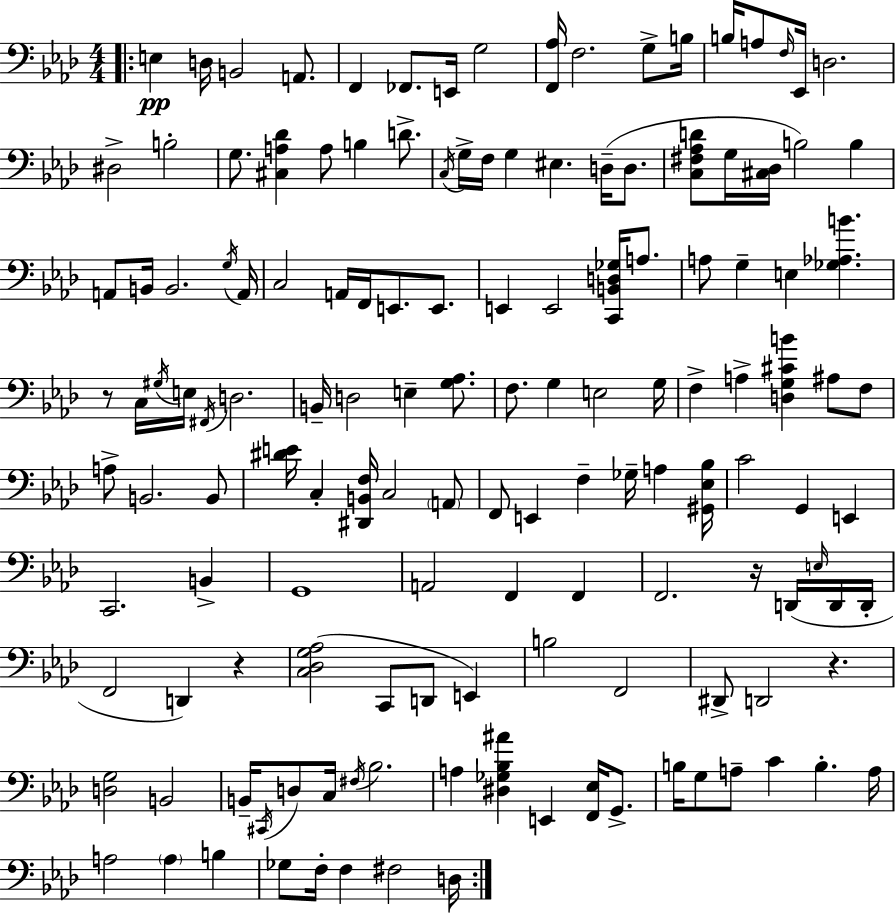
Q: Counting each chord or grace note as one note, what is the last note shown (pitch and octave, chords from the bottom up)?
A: D3